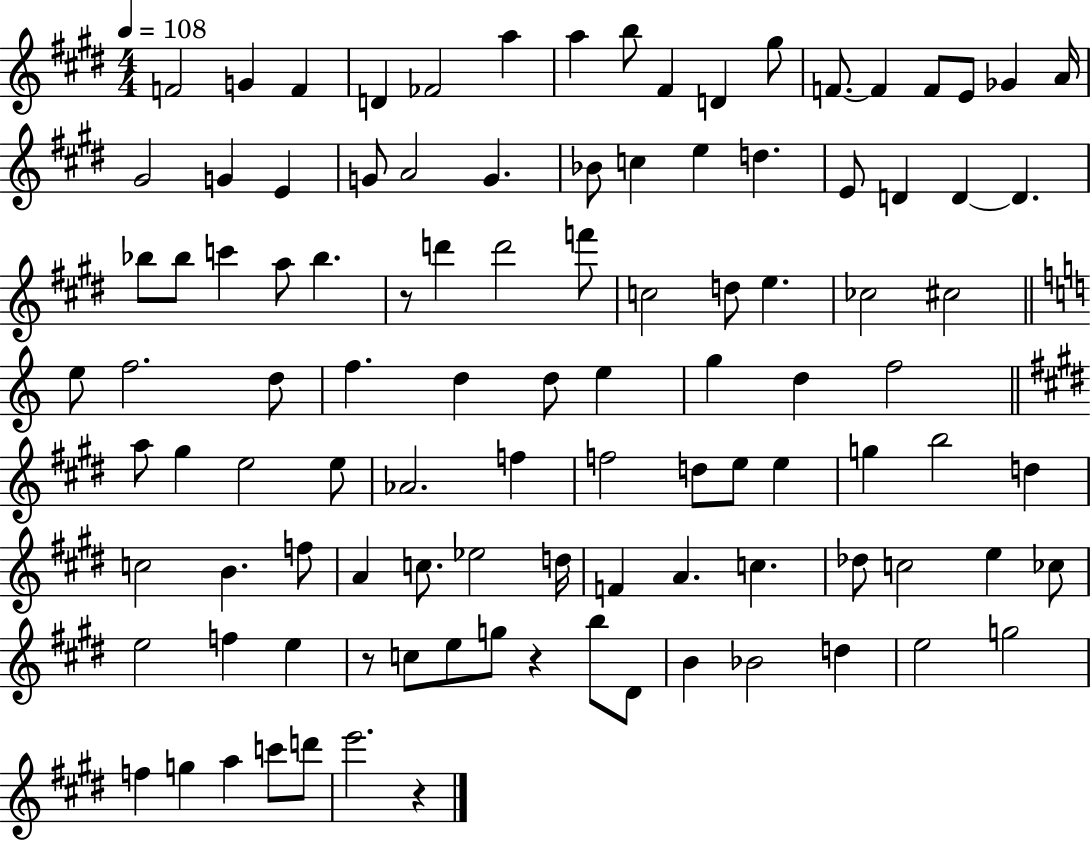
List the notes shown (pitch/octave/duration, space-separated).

F4/h G4/q F4/q D4/q Fb4/h A5/q A5/q B5/e F#4/q D4/q G#5/e F4/e. F4/q F4/e E4/e Gb4/q A4/s G#4/h G4/q E4/q G4/e A4/h G4/q. Bb4/e C5/q E5/q D5/q. E4/e D4/q D4/q D4/q. Bb5/e Bb5/e C6/q A5/e Bb5/q. R/e D6/q D6/h F6/e C5/h D5/e E5/q. Cb5/h C#5/h E5/e F5/h. D5/e F5/q. D5/q D5/e E5/q G5/q D5/q F5/h A5/e G#5/q E5/h E5/e Ab4/h. F5/q F5/h D5/e E5/e E5/q G5/q B5/h D5/q C5/h B4/q. F5/e A4/q C5/e. Eb5/h D5/s F4/q A4/q. C5/q. Db5/e C5/h E5/q Cb5/e E5/h F5/q E5/q R/e C5/e E5/e G5/e R/q B5/e D#4/e B4/q Bb4/h D5/q E5/h G5/h F5/q G5/q A5/q C6/e D6/e E6/h. R/q